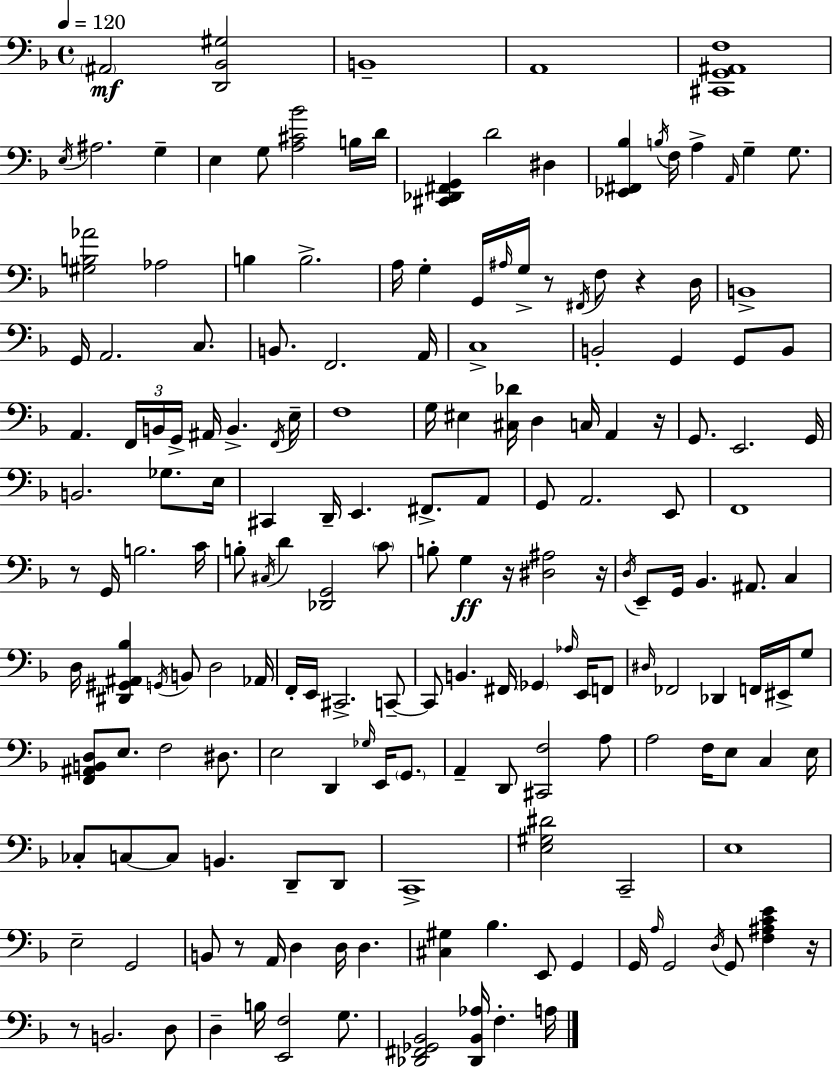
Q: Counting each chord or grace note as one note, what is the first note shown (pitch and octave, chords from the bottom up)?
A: A#2